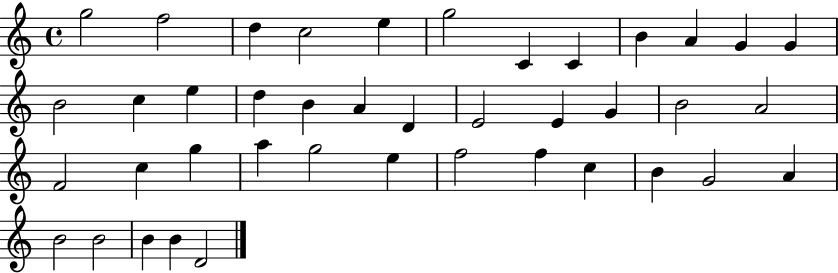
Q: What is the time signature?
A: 4/4